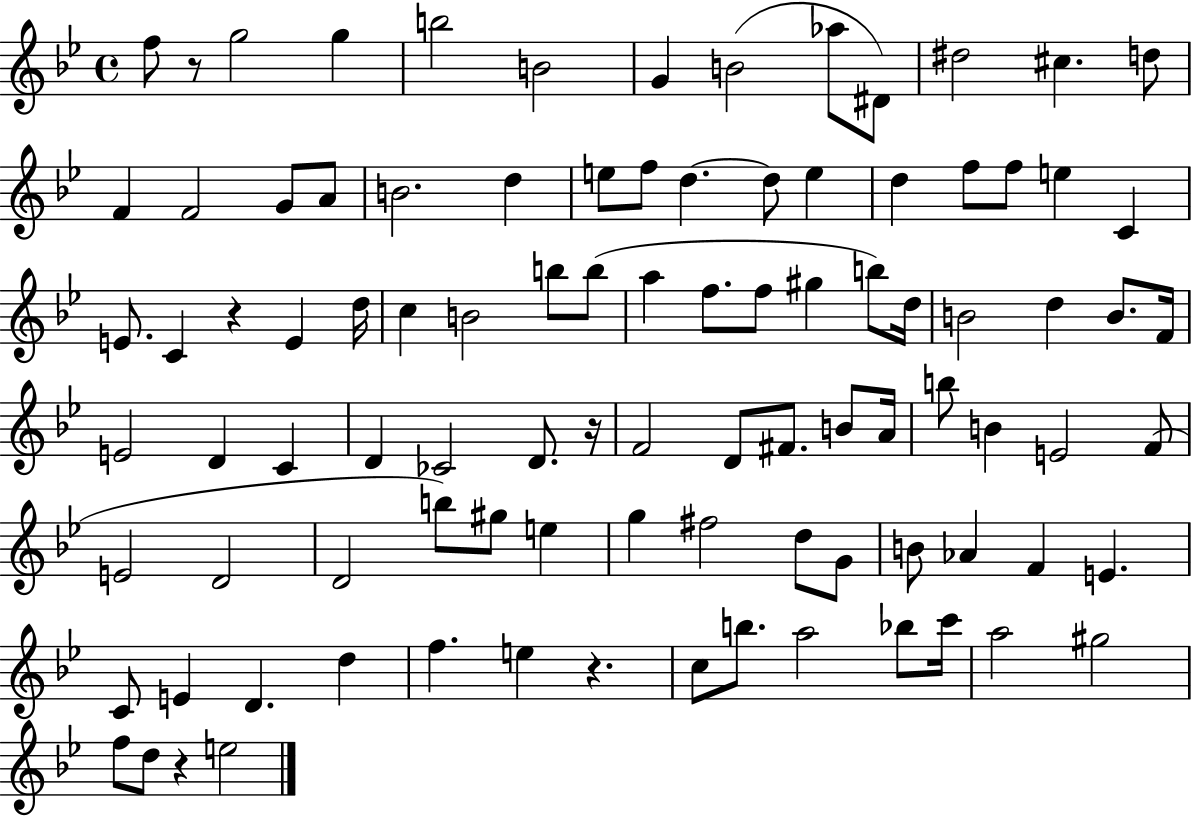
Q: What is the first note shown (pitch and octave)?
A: F5